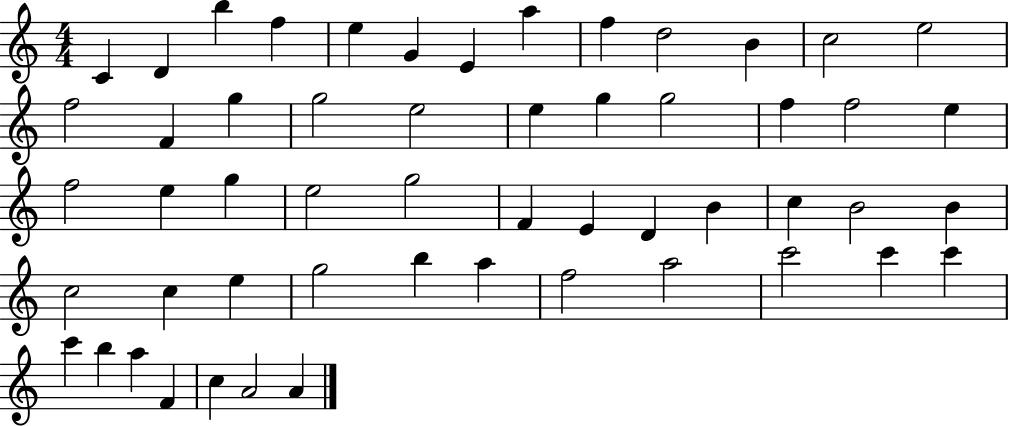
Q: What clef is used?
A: treble